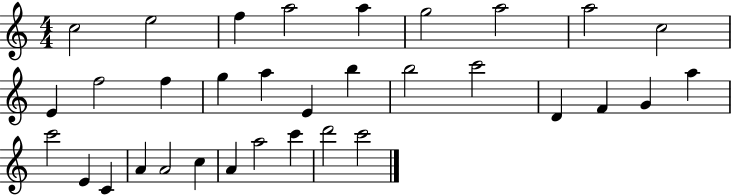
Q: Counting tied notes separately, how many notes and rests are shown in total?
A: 33